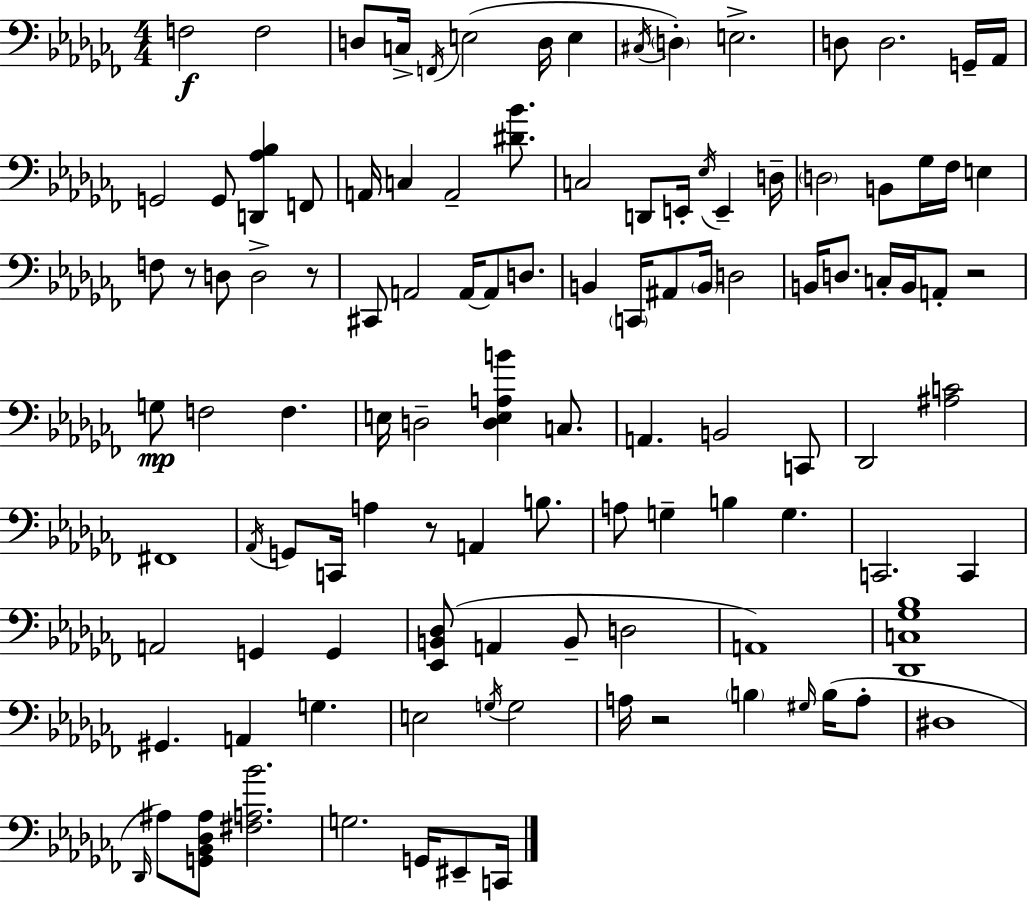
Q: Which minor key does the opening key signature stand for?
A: Ab minor